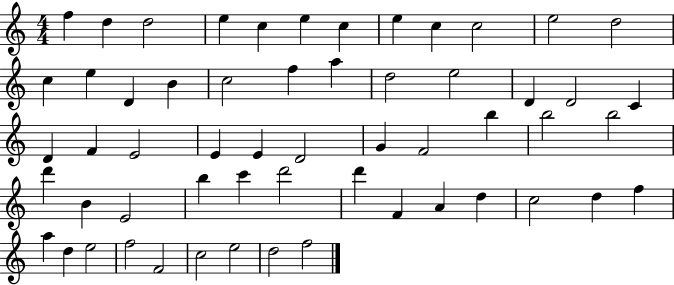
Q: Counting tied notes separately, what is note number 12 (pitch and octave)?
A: D5